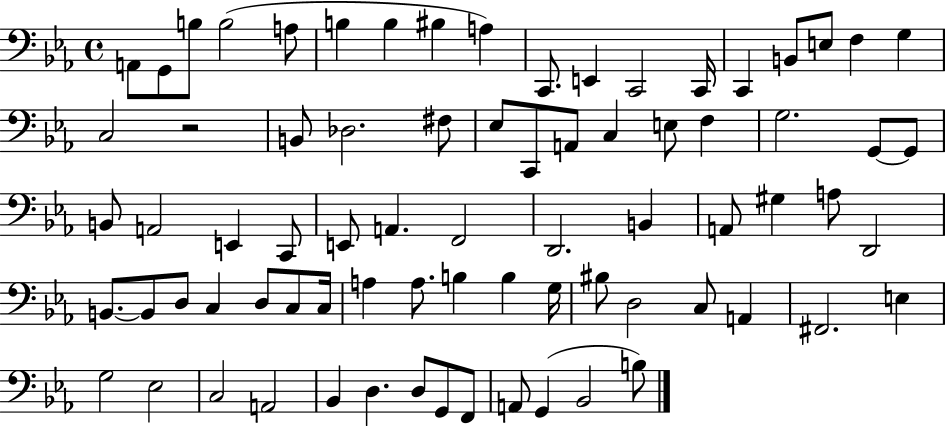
X:1
T:
M:C
L:1/8
K:Eb clef=bass
=A,, G,, =B, (=B,4 =A, | =B,2 =B,2 ^B,2 =A,2) | C,,3/2 =E,,2 C,,4 C,,/2 | C,,2 =B,, =E, F,2 G,2 |
C,4 z4 | =B,, _D,6 ^F, | E, C,, =A,, C,2 =E, F,2 | G,6 G,,- G,, |
=B,, =A,,4 =E,,2 C,, | =E,, =A,,3 F,,4 | D,,6 =B,,2 | =A,, ^G,2 =A, D,,4 |
=B,,3/2- =B,, D, C,2 D, C, C,/2 | =A,2 =A,3/2 =B,2 =B,2 G,/2 | ^B, D,4 C, =A,,2 | ^F,,6 =E,2 |
G,4 E,4 | C,4 =A,,4 | B,,2 D,3 D, G,, F,, | =A,, (G,,2 B,,4 =B,) |]